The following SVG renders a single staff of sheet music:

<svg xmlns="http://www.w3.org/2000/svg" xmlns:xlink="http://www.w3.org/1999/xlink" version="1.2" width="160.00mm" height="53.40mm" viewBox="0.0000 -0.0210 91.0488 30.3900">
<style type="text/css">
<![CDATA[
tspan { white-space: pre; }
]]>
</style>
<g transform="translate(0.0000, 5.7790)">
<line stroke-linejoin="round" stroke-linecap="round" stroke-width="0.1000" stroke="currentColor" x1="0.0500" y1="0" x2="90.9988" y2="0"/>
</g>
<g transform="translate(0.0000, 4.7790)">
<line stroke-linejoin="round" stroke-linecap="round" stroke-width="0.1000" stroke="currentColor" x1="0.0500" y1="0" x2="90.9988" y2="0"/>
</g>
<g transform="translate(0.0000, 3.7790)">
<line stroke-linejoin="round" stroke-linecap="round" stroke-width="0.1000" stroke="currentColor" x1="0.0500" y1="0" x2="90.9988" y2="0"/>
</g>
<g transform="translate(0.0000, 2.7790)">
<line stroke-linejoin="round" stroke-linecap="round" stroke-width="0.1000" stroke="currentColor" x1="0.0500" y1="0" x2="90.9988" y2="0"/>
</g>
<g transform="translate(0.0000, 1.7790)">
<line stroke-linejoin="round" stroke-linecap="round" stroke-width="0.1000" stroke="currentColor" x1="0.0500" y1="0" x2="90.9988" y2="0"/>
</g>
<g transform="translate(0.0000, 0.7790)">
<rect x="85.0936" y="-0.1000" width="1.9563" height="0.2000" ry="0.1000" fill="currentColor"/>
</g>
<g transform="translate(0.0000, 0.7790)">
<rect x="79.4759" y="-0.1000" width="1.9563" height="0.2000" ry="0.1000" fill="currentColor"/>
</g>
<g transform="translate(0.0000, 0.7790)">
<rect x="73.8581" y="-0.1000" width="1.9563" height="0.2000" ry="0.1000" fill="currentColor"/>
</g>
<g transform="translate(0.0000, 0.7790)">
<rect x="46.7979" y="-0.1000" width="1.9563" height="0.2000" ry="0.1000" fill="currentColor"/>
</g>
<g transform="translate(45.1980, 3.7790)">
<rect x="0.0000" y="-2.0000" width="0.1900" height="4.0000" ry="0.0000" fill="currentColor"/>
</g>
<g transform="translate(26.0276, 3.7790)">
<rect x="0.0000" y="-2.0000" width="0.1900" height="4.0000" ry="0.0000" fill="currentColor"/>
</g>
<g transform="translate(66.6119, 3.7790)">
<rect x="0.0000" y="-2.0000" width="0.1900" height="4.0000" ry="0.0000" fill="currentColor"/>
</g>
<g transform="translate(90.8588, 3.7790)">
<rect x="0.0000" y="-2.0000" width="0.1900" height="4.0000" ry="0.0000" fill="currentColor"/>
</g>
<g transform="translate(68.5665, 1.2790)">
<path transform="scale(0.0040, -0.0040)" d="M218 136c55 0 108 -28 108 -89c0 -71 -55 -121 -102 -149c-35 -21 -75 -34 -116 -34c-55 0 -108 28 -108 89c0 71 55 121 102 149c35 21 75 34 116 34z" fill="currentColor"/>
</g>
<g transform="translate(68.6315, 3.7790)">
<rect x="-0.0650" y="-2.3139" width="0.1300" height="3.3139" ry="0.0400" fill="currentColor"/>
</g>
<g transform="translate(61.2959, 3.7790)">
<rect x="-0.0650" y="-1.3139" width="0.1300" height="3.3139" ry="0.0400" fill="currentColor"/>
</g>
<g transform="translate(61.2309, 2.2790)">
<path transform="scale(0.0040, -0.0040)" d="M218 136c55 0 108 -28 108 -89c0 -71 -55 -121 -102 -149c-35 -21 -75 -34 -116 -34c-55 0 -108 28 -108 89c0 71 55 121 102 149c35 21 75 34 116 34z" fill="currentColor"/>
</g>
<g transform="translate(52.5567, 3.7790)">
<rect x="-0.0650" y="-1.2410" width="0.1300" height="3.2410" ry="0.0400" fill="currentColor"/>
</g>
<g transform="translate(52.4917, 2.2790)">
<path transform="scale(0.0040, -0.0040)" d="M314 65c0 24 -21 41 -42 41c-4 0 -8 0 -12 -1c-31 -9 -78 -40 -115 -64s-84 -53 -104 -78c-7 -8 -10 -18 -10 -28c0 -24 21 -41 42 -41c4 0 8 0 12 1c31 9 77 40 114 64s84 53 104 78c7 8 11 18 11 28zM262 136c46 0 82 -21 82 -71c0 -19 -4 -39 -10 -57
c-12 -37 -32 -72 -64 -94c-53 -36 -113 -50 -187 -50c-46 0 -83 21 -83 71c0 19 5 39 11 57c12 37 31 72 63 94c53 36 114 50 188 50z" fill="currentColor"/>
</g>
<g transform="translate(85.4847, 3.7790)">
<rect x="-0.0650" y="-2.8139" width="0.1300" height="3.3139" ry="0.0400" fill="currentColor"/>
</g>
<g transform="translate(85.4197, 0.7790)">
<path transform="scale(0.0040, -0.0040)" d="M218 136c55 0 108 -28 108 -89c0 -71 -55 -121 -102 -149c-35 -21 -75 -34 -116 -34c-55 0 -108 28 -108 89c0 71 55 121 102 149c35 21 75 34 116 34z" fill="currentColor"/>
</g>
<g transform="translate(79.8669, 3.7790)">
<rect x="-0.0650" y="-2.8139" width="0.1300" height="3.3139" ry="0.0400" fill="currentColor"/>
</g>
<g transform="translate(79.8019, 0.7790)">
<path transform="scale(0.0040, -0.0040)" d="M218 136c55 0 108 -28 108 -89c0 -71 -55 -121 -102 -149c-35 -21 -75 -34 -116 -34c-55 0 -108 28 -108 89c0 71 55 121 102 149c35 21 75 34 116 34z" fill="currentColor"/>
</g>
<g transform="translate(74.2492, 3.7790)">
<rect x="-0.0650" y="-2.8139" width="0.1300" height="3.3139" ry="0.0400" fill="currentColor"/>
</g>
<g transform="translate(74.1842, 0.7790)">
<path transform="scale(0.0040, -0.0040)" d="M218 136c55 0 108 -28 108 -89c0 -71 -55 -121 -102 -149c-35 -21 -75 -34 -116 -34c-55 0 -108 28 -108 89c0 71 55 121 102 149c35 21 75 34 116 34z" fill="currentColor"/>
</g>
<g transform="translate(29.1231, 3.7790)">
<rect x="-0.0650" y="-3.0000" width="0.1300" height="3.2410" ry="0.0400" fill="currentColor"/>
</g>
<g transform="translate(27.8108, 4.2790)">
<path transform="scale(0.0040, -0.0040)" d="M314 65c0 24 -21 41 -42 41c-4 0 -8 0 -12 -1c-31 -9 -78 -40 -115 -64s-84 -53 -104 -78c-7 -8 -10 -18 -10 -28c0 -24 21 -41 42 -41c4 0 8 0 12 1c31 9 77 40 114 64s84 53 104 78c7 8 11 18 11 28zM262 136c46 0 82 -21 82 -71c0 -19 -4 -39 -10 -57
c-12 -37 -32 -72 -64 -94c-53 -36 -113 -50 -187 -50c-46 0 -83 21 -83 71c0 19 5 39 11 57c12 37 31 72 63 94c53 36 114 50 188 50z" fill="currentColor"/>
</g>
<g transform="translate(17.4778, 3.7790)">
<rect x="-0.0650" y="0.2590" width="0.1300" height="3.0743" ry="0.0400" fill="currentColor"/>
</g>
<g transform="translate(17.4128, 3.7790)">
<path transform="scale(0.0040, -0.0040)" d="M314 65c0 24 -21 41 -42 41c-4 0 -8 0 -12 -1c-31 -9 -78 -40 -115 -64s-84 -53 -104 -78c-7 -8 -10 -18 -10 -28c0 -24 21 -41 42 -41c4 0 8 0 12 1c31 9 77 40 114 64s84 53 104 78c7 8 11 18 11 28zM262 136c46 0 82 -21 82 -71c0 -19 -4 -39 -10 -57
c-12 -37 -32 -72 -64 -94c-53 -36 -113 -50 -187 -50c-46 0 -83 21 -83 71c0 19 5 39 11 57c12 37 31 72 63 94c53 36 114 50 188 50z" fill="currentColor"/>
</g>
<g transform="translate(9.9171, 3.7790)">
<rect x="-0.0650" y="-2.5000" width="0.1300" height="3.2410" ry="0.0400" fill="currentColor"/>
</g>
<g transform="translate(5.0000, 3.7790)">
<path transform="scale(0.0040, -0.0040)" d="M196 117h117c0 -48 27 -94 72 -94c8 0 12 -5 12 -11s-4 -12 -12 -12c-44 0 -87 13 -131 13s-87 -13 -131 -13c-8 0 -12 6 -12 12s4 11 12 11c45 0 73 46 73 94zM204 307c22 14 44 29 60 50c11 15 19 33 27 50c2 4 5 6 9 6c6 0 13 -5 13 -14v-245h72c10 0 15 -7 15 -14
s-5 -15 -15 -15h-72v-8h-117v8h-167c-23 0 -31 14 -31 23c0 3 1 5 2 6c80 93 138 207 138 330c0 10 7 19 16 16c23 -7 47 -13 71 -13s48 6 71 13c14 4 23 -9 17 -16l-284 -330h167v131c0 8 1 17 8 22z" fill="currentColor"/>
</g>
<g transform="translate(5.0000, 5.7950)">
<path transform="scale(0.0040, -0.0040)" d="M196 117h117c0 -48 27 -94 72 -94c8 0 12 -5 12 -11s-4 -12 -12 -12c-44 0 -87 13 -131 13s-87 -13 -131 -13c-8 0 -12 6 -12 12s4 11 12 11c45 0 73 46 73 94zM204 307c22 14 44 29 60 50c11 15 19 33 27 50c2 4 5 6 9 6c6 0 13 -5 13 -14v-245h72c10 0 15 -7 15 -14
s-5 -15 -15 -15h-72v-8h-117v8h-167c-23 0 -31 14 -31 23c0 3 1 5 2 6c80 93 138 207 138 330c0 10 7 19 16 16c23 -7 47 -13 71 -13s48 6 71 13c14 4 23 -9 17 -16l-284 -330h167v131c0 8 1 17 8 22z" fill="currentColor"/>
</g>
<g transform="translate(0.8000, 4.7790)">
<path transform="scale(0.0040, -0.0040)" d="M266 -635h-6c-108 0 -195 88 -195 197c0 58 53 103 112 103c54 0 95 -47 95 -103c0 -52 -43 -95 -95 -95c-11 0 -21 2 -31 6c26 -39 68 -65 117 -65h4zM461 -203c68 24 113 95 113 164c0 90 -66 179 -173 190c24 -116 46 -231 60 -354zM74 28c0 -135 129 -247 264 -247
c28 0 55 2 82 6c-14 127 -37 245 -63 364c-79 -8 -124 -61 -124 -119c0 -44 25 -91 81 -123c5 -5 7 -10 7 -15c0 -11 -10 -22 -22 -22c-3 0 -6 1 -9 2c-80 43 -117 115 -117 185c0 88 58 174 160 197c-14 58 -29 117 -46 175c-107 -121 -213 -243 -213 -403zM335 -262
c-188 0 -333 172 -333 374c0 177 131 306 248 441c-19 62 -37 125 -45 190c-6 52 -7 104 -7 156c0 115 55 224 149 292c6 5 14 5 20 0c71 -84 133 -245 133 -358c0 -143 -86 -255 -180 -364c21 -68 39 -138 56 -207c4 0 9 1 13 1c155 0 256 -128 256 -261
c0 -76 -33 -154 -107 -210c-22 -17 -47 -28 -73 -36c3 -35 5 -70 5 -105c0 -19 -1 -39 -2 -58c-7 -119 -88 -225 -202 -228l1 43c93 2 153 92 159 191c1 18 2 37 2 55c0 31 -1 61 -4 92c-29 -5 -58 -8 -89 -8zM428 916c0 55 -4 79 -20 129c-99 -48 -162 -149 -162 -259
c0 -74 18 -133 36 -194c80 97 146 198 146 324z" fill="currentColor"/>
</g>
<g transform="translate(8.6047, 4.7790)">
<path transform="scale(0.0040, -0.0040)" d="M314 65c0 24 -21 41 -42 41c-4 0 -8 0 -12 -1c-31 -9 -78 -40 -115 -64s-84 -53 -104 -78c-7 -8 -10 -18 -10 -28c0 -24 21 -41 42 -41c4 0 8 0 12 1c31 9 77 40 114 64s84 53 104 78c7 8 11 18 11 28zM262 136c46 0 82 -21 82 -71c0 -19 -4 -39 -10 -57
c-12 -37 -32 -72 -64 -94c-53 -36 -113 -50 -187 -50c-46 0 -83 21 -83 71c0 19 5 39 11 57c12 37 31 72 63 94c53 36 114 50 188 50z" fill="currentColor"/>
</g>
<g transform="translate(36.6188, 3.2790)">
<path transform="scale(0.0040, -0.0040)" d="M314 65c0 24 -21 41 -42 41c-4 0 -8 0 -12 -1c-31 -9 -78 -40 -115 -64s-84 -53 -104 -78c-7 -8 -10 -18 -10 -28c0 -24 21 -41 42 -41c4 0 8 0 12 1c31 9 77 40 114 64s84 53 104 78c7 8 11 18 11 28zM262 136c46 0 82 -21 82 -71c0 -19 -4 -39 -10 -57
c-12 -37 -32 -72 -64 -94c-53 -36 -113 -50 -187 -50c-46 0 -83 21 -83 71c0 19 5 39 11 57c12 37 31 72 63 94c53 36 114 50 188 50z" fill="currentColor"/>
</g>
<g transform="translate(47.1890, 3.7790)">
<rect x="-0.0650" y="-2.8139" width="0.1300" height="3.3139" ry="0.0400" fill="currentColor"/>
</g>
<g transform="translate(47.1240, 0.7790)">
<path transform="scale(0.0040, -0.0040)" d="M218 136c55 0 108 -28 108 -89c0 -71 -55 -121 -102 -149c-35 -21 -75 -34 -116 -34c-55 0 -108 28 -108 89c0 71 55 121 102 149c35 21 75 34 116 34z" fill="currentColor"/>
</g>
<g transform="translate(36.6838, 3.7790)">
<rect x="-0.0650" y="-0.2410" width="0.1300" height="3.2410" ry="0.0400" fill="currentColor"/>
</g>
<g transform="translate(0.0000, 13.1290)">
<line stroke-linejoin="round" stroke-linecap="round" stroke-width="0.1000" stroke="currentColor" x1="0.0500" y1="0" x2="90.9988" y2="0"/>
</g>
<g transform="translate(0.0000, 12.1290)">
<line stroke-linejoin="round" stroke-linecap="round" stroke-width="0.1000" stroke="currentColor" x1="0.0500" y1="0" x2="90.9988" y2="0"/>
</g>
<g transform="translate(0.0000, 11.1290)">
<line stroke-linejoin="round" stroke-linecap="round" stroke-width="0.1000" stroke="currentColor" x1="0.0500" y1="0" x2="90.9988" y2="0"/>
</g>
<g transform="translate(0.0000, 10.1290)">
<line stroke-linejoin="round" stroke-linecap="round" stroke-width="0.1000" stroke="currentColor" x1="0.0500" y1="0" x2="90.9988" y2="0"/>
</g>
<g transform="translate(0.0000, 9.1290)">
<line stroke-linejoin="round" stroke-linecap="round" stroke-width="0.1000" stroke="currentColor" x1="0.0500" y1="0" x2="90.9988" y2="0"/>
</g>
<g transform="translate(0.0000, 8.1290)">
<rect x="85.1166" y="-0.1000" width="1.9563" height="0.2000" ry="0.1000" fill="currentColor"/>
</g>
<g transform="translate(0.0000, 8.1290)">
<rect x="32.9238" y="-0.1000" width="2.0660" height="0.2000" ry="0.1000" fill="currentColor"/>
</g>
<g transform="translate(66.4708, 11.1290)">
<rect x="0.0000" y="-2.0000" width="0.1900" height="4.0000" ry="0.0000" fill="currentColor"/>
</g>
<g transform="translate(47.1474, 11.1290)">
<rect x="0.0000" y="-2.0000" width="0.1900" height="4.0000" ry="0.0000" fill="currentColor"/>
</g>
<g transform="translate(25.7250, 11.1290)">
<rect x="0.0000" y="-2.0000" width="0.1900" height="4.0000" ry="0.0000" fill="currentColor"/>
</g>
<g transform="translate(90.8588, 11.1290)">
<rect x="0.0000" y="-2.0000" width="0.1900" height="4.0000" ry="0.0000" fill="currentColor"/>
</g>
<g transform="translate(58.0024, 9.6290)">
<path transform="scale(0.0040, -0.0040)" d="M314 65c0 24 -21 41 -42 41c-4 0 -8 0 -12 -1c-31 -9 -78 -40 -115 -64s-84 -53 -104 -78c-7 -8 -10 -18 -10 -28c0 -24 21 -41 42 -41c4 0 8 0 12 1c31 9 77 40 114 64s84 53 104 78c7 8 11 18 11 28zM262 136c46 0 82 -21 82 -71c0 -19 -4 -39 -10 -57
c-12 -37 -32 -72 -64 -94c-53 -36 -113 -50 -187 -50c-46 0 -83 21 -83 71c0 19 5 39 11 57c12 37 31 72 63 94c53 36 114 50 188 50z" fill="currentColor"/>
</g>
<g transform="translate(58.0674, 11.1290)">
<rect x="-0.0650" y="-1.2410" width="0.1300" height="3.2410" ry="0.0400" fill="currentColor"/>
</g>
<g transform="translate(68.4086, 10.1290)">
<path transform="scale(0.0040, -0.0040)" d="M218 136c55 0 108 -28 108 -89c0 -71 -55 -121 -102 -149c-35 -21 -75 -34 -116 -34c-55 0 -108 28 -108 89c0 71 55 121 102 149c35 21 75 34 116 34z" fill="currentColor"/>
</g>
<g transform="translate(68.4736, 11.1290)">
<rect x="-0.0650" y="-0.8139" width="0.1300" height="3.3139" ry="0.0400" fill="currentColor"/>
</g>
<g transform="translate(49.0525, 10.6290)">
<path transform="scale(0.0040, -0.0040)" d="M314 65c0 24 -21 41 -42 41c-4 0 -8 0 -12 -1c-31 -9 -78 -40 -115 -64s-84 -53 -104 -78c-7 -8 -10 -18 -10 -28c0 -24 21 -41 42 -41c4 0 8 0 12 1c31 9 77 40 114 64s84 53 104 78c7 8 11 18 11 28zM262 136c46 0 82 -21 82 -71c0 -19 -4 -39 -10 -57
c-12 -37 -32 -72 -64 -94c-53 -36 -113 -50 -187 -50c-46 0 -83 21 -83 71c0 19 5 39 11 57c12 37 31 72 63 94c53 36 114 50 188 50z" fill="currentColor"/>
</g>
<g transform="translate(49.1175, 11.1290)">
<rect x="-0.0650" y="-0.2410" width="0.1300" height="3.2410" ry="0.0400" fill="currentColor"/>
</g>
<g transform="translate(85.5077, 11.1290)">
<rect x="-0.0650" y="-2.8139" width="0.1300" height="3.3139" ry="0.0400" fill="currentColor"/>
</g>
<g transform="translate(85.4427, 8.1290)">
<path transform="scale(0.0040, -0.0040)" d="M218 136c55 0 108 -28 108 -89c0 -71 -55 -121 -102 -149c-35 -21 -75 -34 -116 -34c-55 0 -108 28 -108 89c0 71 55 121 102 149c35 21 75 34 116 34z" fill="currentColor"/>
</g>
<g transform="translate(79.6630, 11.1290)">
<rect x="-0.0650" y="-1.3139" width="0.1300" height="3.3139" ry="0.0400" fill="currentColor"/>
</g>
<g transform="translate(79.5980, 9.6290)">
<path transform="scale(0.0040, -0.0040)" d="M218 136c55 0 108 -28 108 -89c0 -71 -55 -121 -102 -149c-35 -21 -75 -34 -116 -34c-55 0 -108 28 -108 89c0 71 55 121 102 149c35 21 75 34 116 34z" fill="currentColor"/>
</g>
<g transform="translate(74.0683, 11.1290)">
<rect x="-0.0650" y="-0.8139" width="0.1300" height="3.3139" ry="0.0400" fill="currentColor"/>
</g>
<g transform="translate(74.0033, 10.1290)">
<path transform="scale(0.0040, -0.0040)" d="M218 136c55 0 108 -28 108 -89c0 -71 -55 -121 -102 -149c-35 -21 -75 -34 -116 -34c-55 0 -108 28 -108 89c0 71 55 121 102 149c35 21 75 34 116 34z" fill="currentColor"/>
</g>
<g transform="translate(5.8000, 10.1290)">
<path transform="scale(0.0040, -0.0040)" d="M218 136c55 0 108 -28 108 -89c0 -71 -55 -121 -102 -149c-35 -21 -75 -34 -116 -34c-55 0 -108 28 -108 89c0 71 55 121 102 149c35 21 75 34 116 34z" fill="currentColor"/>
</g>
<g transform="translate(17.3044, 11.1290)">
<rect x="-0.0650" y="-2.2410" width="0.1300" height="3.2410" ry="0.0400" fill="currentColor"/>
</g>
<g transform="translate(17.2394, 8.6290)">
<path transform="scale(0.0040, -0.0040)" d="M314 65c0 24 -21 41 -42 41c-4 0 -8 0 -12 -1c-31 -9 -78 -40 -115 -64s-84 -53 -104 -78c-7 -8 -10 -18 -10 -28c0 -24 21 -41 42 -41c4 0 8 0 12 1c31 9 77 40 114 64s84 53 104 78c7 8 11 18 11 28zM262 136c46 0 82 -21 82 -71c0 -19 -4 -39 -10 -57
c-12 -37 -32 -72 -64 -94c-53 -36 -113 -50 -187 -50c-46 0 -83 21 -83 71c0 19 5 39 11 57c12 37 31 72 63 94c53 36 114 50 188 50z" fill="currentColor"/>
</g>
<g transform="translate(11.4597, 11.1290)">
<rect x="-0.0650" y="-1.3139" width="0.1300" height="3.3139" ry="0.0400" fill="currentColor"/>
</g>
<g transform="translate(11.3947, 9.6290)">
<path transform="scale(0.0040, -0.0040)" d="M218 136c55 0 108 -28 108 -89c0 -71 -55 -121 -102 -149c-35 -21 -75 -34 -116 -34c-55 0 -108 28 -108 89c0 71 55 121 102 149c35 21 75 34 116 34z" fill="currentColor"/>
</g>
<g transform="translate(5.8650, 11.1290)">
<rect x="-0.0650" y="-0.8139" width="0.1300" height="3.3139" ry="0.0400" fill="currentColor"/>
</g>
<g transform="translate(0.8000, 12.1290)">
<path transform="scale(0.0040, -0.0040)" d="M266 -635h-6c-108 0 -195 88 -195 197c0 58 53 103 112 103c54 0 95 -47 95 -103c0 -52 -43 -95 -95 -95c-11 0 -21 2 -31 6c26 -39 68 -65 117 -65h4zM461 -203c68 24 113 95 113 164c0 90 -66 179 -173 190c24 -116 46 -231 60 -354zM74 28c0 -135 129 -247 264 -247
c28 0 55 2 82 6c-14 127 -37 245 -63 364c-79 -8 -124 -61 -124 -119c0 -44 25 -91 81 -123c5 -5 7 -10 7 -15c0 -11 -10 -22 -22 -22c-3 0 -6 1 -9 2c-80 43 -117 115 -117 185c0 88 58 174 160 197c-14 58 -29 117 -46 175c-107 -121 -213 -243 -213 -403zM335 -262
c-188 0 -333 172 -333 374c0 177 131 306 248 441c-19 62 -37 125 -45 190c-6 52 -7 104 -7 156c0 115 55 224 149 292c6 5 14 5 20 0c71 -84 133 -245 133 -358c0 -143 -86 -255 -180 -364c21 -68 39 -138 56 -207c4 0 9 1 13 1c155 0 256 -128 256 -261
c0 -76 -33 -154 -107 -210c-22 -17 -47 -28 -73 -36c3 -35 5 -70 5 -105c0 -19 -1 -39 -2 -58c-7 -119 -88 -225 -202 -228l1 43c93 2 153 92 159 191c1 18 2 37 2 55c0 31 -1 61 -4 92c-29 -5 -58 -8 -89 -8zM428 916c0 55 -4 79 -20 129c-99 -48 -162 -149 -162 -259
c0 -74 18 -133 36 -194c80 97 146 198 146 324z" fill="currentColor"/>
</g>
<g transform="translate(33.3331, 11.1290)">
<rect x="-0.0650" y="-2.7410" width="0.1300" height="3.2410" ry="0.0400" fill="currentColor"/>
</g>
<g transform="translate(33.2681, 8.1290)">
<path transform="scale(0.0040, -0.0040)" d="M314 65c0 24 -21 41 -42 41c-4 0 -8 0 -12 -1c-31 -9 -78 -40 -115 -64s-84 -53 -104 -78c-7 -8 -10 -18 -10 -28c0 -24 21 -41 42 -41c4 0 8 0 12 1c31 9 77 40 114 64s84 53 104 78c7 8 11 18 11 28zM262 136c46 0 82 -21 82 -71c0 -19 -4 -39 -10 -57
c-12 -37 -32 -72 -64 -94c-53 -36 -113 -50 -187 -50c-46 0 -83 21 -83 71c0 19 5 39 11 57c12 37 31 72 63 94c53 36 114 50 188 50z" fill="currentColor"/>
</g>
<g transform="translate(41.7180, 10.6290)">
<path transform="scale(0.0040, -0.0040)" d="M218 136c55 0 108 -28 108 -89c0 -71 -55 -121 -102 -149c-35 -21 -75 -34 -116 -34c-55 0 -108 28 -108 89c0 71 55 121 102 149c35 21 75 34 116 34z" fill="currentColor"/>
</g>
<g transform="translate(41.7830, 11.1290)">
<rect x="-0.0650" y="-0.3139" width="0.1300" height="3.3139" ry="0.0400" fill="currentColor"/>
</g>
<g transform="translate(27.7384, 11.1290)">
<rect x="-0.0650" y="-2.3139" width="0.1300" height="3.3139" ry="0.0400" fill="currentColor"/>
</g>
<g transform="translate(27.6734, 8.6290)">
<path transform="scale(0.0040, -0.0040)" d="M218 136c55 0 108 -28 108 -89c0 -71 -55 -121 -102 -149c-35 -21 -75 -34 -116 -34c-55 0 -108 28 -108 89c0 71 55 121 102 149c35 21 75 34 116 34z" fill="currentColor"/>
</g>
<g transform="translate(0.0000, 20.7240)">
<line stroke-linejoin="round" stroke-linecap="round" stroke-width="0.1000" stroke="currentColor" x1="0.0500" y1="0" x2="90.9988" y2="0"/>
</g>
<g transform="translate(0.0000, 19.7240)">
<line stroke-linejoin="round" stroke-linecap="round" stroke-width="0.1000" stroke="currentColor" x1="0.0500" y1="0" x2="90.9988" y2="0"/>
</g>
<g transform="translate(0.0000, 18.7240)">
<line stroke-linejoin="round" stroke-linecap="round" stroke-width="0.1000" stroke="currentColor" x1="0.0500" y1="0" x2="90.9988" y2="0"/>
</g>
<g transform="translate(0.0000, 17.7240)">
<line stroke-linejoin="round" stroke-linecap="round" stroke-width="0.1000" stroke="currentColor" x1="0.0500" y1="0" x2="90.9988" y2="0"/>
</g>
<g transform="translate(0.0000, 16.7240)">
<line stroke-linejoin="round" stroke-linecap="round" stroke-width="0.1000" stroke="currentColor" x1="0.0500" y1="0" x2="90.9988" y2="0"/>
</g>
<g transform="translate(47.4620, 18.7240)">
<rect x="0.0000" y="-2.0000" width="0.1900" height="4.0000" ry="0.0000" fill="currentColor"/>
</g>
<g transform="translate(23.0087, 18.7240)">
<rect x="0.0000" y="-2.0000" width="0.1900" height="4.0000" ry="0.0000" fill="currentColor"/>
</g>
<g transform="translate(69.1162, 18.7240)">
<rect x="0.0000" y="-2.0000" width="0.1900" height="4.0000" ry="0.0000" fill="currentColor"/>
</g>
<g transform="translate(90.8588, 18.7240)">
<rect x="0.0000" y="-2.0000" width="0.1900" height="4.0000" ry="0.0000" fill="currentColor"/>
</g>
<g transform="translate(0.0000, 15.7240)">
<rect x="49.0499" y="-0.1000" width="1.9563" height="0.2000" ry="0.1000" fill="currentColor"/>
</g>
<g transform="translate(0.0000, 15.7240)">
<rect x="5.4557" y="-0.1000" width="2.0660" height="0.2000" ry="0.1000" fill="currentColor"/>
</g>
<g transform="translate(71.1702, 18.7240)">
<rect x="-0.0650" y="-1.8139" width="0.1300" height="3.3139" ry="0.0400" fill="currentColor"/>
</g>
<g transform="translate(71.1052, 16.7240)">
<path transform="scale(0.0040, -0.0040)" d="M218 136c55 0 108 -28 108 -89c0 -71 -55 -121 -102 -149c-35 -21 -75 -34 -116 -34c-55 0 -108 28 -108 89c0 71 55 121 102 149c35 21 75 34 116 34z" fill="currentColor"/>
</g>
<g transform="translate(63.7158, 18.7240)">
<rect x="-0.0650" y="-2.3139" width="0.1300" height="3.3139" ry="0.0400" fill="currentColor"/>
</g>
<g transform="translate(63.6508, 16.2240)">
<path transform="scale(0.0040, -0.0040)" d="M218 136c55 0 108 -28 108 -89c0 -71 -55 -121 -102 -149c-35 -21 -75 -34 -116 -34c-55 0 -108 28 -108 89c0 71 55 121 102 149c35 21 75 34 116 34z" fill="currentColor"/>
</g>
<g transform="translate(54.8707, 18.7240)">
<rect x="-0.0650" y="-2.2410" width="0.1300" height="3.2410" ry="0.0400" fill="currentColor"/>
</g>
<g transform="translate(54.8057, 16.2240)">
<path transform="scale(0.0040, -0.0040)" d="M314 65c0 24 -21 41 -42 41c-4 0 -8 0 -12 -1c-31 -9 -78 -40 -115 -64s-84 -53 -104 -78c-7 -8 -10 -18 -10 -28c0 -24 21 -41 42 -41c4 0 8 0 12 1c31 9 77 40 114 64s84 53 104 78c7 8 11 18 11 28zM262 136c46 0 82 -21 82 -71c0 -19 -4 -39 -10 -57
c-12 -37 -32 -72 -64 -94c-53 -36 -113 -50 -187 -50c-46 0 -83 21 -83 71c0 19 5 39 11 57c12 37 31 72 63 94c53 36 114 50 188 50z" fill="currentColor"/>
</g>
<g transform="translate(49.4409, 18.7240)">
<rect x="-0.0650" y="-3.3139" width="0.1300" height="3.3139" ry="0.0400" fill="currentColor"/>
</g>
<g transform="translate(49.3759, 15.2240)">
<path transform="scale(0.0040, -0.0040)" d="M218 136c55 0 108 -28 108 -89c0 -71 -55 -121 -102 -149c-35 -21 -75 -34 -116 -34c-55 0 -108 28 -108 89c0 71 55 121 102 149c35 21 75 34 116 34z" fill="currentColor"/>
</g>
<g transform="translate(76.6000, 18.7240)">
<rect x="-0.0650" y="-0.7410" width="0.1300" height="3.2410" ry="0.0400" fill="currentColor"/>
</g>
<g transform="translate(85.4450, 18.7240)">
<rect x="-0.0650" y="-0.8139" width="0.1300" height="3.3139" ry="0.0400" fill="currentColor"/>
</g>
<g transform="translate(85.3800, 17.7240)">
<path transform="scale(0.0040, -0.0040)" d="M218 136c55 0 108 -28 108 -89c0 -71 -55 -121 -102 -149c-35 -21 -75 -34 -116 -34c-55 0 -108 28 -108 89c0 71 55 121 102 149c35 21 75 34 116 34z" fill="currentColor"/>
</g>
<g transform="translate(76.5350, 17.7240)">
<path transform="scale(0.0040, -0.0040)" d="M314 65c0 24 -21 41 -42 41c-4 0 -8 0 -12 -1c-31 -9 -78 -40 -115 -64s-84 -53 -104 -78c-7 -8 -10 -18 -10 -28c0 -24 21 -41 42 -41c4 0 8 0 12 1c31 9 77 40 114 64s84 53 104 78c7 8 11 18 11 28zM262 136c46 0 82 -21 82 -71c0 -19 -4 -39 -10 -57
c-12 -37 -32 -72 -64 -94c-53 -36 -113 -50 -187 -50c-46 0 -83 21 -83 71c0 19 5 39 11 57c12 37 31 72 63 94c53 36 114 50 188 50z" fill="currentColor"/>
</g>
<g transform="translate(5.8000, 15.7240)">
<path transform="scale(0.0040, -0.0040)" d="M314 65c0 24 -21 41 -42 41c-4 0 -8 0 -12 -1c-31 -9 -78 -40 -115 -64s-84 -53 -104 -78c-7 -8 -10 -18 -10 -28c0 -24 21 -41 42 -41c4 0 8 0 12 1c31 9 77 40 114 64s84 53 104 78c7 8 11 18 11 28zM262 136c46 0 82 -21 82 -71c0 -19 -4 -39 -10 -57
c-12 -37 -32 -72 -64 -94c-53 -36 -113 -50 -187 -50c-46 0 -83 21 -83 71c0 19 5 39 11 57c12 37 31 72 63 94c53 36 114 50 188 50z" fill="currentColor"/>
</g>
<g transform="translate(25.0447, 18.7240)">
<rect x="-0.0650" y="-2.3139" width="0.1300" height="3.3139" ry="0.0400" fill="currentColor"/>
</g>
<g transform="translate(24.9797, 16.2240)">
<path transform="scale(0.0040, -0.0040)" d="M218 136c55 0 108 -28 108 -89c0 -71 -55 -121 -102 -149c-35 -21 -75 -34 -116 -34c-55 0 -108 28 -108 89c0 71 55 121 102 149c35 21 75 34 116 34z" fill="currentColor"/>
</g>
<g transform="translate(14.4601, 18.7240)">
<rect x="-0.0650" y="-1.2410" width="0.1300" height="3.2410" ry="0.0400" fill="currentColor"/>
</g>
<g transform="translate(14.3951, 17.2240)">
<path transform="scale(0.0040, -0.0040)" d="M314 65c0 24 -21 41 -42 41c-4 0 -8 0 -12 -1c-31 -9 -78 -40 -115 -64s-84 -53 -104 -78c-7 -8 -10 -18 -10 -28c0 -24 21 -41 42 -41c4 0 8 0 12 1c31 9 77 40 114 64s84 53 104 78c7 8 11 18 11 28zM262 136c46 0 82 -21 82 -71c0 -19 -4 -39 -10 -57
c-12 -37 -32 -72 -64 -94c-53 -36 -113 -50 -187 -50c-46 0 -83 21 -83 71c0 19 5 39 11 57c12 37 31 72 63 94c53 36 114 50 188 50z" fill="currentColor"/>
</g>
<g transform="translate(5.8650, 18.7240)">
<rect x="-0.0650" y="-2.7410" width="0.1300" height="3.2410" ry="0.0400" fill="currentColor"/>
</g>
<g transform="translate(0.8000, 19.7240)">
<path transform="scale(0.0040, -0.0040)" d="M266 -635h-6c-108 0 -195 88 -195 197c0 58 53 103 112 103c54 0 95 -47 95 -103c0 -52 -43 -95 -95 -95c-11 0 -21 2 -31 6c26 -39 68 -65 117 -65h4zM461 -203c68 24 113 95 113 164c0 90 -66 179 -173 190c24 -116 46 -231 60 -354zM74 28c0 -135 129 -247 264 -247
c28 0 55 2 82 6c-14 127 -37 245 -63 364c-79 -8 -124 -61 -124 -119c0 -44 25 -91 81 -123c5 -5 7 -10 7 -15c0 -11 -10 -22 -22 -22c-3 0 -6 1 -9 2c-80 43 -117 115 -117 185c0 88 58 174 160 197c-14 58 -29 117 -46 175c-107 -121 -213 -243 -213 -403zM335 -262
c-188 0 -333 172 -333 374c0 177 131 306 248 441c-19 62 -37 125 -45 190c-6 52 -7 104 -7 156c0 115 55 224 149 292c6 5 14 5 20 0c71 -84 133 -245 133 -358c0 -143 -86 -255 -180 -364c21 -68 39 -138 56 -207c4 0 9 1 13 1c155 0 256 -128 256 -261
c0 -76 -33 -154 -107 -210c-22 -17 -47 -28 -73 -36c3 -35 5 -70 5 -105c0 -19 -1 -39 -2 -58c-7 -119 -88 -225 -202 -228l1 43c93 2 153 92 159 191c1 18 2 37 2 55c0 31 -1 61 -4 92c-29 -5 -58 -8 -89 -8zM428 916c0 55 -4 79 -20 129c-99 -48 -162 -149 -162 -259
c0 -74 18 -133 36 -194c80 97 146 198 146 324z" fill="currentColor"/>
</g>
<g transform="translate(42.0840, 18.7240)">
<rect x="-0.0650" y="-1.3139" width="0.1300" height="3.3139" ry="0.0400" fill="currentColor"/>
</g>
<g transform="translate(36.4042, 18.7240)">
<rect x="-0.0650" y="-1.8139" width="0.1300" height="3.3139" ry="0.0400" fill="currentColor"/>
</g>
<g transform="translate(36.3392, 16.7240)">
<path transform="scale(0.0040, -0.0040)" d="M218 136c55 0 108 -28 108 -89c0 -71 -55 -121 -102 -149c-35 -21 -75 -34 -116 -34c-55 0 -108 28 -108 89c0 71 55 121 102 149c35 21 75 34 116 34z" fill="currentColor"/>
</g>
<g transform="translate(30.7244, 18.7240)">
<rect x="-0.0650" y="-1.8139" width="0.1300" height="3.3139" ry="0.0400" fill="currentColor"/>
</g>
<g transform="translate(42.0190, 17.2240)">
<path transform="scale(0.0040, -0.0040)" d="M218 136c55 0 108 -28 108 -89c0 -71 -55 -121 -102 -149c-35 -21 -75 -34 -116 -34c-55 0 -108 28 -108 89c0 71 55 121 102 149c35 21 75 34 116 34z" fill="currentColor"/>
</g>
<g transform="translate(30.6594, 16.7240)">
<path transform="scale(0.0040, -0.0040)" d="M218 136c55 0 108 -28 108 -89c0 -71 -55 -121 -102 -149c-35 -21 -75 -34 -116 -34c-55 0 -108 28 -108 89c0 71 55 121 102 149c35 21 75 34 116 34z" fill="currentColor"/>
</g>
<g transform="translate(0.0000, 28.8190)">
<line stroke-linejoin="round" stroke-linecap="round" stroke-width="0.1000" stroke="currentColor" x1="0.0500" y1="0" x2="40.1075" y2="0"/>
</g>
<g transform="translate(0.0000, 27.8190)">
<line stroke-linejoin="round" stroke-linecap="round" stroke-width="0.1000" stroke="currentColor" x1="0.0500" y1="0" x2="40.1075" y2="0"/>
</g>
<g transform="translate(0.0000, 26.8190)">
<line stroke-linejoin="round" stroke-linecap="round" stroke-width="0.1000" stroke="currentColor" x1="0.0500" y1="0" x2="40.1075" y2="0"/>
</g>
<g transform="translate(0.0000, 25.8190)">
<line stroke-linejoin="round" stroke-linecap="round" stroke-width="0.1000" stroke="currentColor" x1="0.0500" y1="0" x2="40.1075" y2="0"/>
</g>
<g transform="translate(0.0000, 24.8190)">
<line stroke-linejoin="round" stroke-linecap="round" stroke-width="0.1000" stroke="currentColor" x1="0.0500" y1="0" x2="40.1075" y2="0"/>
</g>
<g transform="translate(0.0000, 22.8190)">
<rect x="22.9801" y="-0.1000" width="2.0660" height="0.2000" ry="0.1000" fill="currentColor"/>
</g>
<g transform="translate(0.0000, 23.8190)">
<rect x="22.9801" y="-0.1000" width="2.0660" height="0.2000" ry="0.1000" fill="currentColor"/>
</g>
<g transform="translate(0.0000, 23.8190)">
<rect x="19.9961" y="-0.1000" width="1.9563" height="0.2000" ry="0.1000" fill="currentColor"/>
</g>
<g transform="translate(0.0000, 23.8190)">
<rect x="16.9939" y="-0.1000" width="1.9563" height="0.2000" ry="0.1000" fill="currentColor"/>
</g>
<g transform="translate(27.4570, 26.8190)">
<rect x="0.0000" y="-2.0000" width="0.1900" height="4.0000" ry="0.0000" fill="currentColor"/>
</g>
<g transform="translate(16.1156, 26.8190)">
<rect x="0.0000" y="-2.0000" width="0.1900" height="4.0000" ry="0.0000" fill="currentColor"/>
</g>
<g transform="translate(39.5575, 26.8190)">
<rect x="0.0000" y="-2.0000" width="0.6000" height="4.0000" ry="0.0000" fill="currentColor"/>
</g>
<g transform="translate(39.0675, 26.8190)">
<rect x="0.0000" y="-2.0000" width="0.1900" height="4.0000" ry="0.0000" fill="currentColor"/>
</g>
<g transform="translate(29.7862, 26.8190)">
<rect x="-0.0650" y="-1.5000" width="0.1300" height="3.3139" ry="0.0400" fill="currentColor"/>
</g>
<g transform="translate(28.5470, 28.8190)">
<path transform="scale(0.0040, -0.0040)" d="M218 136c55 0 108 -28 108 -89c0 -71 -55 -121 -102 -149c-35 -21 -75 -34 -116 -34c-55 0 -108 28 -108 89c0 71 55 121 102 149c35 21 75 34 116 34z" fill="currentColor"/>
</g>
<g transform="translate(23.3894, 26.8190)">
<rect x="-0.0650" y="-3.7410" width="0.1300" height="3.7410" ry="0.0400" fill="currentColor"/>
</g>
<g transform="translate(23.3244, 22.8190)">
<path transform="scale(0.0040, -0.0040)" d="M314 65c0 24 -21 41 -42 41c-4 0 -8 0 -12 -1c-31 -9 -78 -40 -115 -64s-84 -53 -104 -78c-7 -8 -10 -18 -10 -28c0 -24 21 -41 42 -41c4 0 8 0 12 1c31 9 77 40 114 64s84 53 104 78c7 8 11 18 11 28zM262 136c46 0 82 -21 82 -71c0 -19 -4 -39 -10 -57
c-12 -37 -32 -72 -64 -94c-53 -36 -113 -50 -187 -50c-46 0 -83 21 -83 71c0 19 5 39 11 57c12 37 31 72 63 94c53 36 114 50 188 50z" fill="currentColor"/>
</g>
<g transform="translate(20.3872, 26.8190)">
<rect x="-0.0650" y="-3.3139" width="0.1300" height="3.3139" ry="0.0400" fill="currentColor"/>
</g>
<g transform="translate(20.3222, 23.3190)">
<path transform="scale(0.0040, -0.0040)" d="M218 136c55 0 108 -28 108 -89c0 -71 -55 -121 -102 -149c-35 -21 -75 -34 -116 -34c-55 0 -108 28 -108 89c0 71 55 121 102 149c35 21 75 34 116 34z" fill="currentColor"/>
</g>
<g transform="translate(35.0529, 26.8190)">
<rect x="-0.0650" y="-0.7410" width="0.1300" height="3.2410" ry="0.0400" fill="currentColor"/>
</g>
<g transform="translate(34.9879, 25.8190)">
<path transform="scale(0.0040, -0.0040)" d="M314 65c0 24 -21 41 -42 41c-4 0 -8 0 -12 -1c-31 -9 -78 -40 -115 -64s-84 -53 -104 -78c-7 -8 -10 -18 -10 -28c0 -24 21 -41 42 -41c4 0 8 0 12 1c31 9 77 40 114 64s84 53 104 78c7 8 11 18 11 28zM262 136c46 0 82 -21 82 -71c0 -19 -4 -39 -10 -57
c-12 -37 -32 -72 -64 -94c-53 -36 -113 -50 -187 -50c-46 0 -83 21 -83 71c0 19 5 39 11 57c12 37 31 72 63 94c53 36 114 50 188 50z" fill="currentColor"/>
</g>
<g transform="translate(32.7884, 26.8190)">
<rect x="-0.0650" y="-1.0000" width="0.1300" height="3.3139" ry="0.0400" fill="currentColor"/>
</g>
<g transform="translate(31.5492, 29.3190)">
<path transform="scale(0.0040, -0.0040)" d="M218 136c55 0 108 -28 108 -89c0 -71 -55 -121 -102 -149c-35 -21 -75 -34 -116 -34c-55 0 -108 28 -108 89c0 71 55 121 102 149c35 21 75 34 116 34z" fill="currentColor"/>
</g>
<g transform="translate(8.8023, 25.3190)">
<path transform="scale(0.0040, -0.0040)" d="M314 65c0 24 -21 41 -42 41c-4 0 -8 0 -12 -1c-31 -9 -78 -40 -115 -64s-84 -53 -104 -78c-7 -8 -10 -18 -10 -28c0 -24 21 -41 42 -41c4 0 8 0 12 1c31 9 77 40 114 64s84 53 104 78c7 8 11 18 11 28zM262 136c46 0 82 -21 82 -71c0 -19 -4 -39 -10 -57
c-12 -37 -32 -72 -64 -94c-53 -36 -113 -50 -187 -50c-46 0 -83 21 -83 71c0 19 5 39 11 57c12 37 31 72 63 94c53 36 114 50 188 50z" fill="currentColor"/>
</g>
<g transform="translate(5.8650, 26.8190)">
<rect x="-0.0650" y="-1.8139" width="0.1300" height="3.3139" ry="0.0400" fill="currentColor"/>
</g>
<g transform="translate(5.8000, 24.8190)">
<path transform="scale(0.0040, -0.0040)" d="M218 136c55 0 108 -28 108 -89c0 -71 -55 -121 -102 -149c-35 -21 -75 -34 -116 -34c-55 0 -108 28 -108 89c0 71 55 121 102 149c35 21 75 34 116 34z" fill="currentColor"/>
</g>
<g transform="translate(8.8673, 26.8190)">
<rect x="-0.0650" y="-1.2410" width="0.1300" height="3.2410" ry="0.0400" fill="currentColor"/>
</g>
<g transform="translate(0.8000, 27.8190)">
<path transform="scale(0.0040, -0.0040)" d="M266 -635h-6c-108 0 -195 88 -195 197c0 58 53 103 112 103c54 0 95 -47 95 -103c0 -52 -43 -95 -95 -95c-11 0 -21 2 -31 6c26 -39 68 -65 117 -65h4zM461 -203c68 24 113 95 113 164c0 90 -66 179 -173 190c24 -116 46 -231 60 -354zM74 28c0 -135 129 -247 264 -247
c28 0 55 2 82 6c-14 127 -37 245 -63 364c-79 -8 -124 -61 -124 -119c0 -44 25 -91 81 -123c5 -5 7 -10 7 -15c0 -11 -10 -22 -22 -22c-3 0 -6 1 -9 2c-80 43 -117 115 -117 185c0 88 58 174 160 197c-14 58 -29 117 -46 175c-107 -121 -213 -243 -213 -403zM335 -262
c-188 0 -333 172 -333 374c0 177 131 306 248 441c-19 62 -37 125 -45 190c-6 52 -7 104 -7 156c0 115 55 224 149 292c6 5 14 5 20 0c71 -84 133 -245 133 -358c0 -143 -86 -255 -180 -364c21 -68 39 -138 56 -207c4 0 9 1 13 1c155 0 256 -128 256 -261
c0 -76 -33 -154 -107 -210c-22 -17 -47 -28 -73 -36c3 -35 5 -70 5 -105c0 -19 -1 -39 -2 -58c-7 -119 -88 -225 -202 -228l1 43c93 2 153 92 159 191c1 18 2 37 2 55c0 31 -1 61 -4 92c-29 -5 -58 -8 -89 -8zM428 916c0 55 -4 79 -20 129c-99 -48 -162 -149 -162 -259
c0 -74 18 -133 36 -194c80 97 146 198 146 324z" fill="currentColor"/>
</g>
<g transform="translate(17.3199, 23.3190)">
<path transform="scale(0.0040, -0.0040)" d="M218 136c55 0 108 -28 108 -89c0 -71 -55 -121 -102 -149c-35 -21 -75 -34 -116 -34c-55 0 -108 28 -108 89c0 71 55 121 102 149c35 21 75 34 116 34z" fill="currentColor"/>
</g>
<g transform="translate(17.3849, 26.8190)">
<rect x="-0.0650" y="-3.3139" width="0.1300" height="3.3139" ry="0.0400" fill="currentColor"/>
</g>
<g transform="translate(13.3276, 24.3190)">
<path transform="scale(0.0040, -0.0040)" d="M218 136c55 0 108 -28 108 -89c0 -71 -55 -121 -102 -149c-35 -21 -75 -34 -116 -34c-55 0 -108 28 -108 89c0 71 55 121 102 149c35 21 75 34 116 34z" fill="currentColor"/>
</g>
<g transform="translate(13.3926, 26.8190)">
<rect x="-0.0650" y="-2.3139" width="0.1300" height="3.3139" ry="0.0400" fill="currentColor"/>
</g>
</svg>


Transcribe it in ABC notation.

X:1
T:
M:4/4
L:1/8
K:C
G4 B4 | A4 c4 | a2 e4 e2 | g2 a2 a2 a2 |
d2 e2 g4 | g2 a4 c2 | c4 e4 | d2 d2 e2 a2 |
a4 e4 | g2 f2 f2 e2 | b2 g4 g2 | f2 d4 d2 |
f2 e4 g2 | b2 b2 c'4 | E2 D2 d4 |]